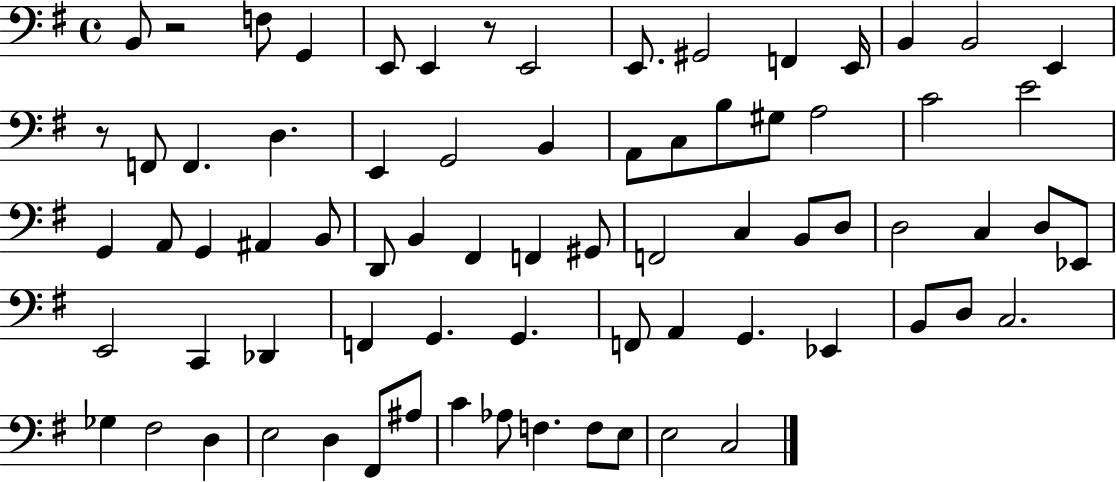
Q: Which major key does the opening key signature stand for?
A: G major